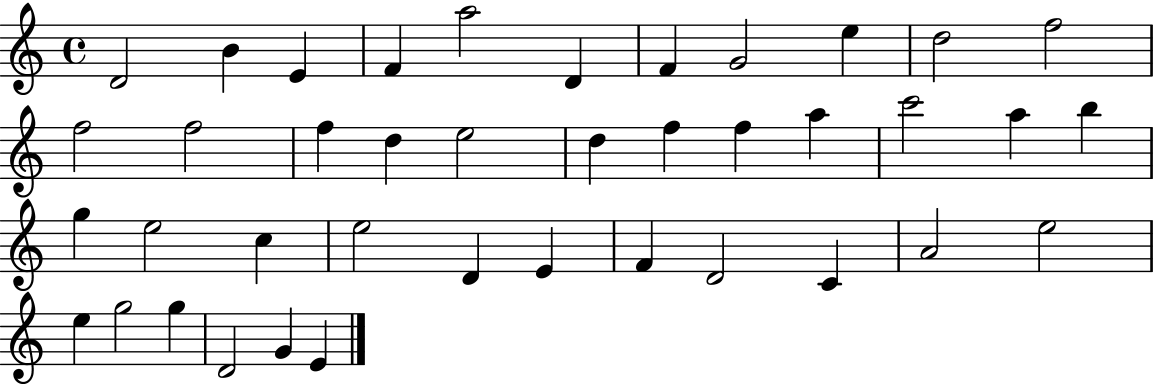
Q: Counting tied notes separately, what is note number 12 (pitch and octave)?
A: F5